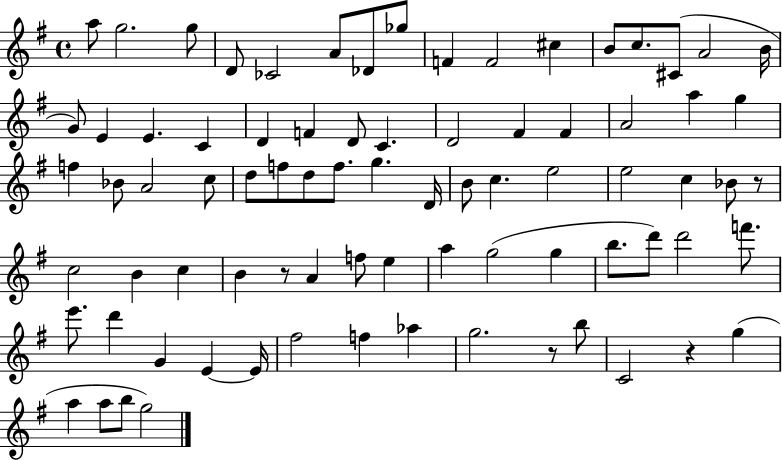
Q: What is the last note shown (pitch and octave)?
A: G5